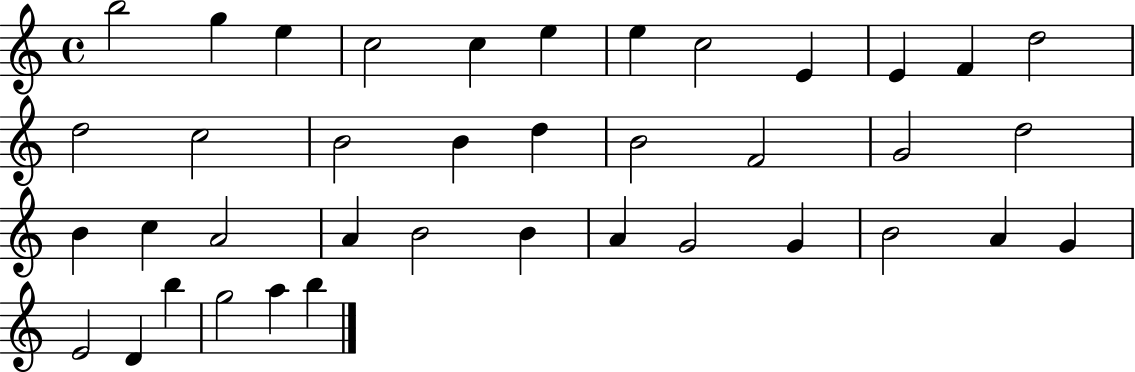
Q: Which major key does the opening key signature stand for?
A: C major